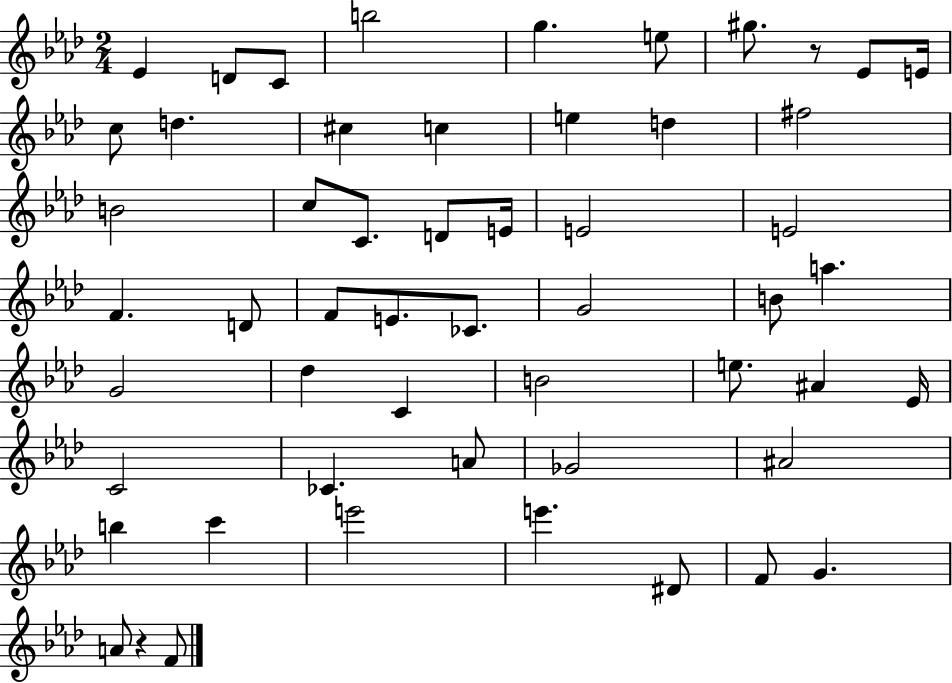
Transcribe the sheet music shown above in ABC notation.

X:1
T:
M:2/4
L:1/8
K:Ab
E2 =D C | =b4 | g3 =e | ^g3/2 z E =E/2 |
c =d3 | ^c2 =c2 | =e2 =d2 | ^f4 |
=B4 | c C3/2 =D =E/2 | =E4 | =E4 |
F3 =D | F =E3/2 _C3/2 | G4 | =B =a3 |
G4 | d2 C2 | =B4 | =e3/2 ^A2 _E/2 |
C4 | _C3 =A | _G4 | ^A4 |
=b2 c'2 | =e'4 | =e'3 ^D | F G3 |
=A z2 F |]